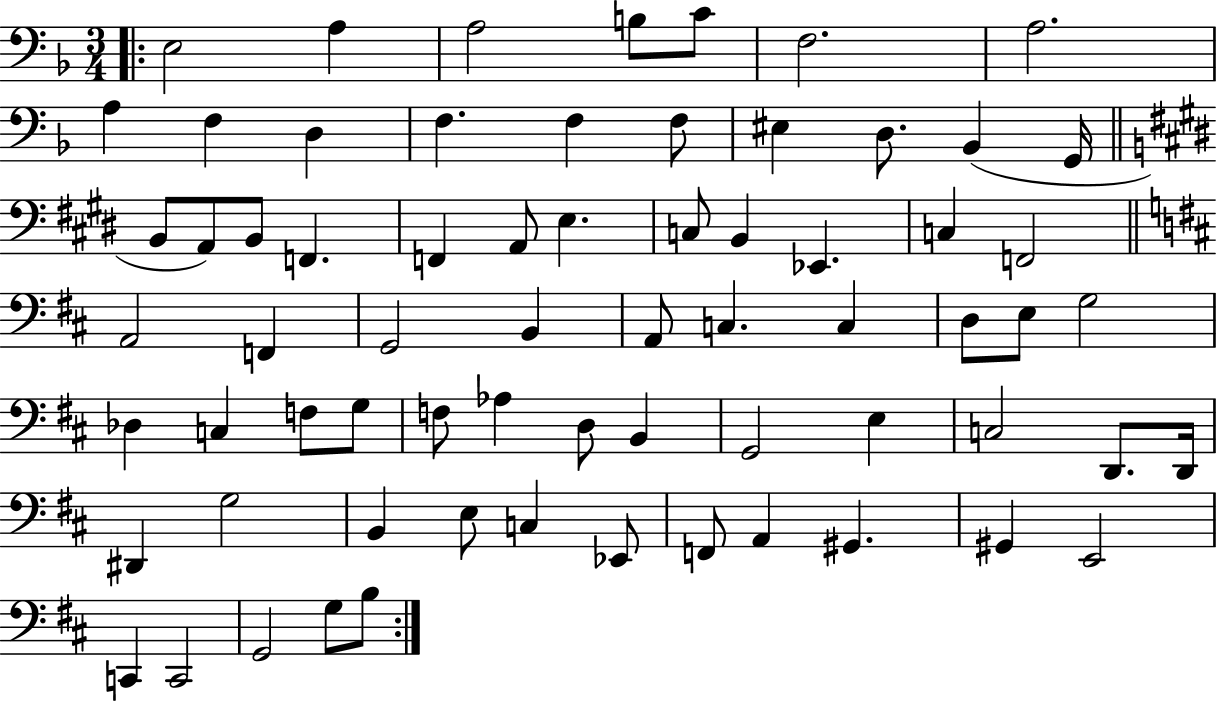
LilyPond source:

{
  \clef bass
  \numericTimeSignature
  \time 3/4
  \key f \major
  \repeat volta 2 { \bar ".|:" e2 a4 | a2 b8 c'8 | f2. | a2. | \break a4 f4 d4 | f4. f4 f8 | eis4 d8. bes,4( g,16 | \bar "||" \break \key e \major b,8 a,8) b,8 f,4. | f,4 a,8 e4. | c8 b,4 ees,4. | c4 f,2 | \break \bar "||" \break \key d \major a,2 f,4 | g,2 b,4 | a,8 c4. c4 | d8 e8 g2 | \break des4 c4 f8 g8 | f8 aes4 d8 b,4 | g,2 e4 | c2 d,8. d,16 | \break dis,4 g2 | b,4 e8 c4 ees,8 | f,8 a,4 gis,4. | gis,4 e,2 | \break c,4 c,2 | g,2 g8 b8 | }
}